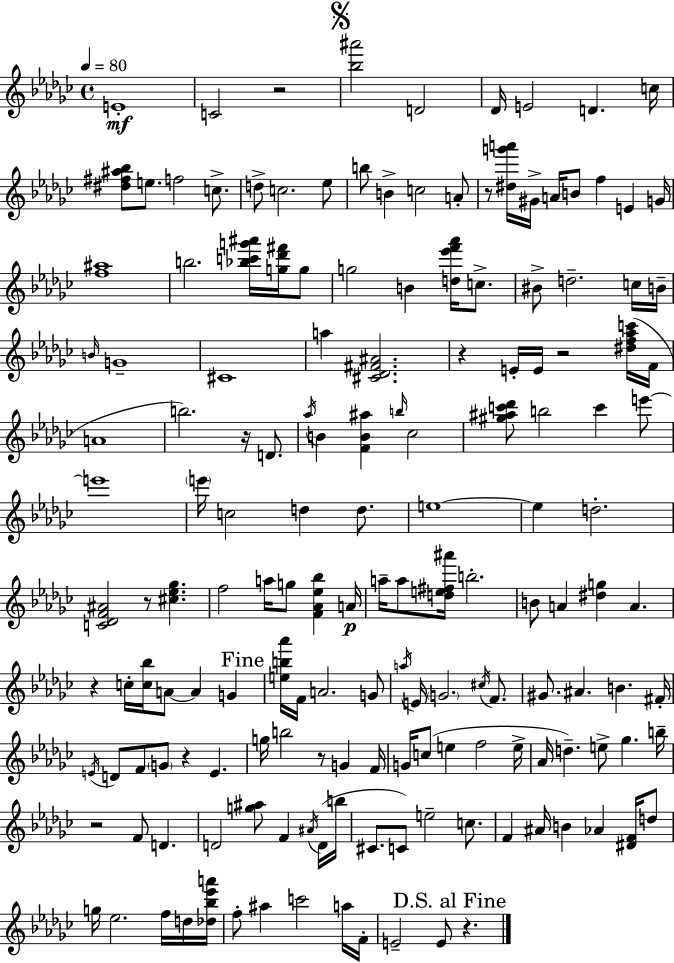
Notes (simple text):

E4/w C4/h R/h [Bb5,A#6]/h D4/h Db4/s E4/h D4/q. C5/s [D#5,F#5,A#5,Bb5]/e E5/e. F5/h C5/e. D5/e C5/h. Eb5/e B5/e B4/q C5/h A4/e R/e [D#5,G6,A6]/s G#4/s A4/s B4/e F5/q E4/q G4/s [F5,A#5]/w B5/h. [Bb5,C6,G6,A#6]/s [G5,Db6,F#6]/s G5/e G5/h B4/q [D5,Eb6,F6,Ab6]/s C5/e. B#4/e D5/h. C5/s B4/s {B4/s} G4/w C#4/w A5/q [C#4,Db4,F#4,A#4]/h. R/q E4/s E4/s R/h [D#5,F5,Ab5,C6]/s F4/s A4/w B5/h. R/s D4/e. {Ab5/s} B4/q [F4,B4,A#5]/q {B5/s} Cb5/h [G#5,A#5,C6,Db6]/e B5/h C6/q E6/e E6/w E6/s C5/h D5/q D5/e. E5/w E5/q D5/h. [C4,Db4,F4,A#4]/h R/e [C#5,Eb5,Gb5]/q. F5/h A5/s G5/e [F4,Ab4,Eb5,Bb5]/q A4/s A5/s A5/e [D5,E5,F#5,A#6]/s B5/h. B4/e A4/q [D#5,G5]/q A4/q. R/q C5/s [C5,Bb5]/s A4/e A4/q G4/q [E5,B5,Ab6]/s F4/s A4/h. G4/e {A5/s} E4/s G4/h. {C#5/s} F4/e. G#4/e. A#4/q. B4/q. F#4/s {E4/s} D4/e F4/e G4/e R/q E4/q. G5/s B5/h R/e G4/q F4/s G4/s C5/e E5/q F5/h E5/s Ab4/s D5/q. E5/e Gb5/q. B5/s R/h F4/e D4/q. D4/h [G5,A#5]/e F4/q {A#4/s} D4/s B5/s C#4/e. C4/e E5/h C5/e. F4/q A#4/s B4/q Ab4/q [D#4,F4]/s D5/e G5/s Eb5/h. F5/s D5/s [Db5,Bb5,Eb6,A6]/s F5/e A#5/q C6/h A5/s F4/s E4/h E4/e R/q.